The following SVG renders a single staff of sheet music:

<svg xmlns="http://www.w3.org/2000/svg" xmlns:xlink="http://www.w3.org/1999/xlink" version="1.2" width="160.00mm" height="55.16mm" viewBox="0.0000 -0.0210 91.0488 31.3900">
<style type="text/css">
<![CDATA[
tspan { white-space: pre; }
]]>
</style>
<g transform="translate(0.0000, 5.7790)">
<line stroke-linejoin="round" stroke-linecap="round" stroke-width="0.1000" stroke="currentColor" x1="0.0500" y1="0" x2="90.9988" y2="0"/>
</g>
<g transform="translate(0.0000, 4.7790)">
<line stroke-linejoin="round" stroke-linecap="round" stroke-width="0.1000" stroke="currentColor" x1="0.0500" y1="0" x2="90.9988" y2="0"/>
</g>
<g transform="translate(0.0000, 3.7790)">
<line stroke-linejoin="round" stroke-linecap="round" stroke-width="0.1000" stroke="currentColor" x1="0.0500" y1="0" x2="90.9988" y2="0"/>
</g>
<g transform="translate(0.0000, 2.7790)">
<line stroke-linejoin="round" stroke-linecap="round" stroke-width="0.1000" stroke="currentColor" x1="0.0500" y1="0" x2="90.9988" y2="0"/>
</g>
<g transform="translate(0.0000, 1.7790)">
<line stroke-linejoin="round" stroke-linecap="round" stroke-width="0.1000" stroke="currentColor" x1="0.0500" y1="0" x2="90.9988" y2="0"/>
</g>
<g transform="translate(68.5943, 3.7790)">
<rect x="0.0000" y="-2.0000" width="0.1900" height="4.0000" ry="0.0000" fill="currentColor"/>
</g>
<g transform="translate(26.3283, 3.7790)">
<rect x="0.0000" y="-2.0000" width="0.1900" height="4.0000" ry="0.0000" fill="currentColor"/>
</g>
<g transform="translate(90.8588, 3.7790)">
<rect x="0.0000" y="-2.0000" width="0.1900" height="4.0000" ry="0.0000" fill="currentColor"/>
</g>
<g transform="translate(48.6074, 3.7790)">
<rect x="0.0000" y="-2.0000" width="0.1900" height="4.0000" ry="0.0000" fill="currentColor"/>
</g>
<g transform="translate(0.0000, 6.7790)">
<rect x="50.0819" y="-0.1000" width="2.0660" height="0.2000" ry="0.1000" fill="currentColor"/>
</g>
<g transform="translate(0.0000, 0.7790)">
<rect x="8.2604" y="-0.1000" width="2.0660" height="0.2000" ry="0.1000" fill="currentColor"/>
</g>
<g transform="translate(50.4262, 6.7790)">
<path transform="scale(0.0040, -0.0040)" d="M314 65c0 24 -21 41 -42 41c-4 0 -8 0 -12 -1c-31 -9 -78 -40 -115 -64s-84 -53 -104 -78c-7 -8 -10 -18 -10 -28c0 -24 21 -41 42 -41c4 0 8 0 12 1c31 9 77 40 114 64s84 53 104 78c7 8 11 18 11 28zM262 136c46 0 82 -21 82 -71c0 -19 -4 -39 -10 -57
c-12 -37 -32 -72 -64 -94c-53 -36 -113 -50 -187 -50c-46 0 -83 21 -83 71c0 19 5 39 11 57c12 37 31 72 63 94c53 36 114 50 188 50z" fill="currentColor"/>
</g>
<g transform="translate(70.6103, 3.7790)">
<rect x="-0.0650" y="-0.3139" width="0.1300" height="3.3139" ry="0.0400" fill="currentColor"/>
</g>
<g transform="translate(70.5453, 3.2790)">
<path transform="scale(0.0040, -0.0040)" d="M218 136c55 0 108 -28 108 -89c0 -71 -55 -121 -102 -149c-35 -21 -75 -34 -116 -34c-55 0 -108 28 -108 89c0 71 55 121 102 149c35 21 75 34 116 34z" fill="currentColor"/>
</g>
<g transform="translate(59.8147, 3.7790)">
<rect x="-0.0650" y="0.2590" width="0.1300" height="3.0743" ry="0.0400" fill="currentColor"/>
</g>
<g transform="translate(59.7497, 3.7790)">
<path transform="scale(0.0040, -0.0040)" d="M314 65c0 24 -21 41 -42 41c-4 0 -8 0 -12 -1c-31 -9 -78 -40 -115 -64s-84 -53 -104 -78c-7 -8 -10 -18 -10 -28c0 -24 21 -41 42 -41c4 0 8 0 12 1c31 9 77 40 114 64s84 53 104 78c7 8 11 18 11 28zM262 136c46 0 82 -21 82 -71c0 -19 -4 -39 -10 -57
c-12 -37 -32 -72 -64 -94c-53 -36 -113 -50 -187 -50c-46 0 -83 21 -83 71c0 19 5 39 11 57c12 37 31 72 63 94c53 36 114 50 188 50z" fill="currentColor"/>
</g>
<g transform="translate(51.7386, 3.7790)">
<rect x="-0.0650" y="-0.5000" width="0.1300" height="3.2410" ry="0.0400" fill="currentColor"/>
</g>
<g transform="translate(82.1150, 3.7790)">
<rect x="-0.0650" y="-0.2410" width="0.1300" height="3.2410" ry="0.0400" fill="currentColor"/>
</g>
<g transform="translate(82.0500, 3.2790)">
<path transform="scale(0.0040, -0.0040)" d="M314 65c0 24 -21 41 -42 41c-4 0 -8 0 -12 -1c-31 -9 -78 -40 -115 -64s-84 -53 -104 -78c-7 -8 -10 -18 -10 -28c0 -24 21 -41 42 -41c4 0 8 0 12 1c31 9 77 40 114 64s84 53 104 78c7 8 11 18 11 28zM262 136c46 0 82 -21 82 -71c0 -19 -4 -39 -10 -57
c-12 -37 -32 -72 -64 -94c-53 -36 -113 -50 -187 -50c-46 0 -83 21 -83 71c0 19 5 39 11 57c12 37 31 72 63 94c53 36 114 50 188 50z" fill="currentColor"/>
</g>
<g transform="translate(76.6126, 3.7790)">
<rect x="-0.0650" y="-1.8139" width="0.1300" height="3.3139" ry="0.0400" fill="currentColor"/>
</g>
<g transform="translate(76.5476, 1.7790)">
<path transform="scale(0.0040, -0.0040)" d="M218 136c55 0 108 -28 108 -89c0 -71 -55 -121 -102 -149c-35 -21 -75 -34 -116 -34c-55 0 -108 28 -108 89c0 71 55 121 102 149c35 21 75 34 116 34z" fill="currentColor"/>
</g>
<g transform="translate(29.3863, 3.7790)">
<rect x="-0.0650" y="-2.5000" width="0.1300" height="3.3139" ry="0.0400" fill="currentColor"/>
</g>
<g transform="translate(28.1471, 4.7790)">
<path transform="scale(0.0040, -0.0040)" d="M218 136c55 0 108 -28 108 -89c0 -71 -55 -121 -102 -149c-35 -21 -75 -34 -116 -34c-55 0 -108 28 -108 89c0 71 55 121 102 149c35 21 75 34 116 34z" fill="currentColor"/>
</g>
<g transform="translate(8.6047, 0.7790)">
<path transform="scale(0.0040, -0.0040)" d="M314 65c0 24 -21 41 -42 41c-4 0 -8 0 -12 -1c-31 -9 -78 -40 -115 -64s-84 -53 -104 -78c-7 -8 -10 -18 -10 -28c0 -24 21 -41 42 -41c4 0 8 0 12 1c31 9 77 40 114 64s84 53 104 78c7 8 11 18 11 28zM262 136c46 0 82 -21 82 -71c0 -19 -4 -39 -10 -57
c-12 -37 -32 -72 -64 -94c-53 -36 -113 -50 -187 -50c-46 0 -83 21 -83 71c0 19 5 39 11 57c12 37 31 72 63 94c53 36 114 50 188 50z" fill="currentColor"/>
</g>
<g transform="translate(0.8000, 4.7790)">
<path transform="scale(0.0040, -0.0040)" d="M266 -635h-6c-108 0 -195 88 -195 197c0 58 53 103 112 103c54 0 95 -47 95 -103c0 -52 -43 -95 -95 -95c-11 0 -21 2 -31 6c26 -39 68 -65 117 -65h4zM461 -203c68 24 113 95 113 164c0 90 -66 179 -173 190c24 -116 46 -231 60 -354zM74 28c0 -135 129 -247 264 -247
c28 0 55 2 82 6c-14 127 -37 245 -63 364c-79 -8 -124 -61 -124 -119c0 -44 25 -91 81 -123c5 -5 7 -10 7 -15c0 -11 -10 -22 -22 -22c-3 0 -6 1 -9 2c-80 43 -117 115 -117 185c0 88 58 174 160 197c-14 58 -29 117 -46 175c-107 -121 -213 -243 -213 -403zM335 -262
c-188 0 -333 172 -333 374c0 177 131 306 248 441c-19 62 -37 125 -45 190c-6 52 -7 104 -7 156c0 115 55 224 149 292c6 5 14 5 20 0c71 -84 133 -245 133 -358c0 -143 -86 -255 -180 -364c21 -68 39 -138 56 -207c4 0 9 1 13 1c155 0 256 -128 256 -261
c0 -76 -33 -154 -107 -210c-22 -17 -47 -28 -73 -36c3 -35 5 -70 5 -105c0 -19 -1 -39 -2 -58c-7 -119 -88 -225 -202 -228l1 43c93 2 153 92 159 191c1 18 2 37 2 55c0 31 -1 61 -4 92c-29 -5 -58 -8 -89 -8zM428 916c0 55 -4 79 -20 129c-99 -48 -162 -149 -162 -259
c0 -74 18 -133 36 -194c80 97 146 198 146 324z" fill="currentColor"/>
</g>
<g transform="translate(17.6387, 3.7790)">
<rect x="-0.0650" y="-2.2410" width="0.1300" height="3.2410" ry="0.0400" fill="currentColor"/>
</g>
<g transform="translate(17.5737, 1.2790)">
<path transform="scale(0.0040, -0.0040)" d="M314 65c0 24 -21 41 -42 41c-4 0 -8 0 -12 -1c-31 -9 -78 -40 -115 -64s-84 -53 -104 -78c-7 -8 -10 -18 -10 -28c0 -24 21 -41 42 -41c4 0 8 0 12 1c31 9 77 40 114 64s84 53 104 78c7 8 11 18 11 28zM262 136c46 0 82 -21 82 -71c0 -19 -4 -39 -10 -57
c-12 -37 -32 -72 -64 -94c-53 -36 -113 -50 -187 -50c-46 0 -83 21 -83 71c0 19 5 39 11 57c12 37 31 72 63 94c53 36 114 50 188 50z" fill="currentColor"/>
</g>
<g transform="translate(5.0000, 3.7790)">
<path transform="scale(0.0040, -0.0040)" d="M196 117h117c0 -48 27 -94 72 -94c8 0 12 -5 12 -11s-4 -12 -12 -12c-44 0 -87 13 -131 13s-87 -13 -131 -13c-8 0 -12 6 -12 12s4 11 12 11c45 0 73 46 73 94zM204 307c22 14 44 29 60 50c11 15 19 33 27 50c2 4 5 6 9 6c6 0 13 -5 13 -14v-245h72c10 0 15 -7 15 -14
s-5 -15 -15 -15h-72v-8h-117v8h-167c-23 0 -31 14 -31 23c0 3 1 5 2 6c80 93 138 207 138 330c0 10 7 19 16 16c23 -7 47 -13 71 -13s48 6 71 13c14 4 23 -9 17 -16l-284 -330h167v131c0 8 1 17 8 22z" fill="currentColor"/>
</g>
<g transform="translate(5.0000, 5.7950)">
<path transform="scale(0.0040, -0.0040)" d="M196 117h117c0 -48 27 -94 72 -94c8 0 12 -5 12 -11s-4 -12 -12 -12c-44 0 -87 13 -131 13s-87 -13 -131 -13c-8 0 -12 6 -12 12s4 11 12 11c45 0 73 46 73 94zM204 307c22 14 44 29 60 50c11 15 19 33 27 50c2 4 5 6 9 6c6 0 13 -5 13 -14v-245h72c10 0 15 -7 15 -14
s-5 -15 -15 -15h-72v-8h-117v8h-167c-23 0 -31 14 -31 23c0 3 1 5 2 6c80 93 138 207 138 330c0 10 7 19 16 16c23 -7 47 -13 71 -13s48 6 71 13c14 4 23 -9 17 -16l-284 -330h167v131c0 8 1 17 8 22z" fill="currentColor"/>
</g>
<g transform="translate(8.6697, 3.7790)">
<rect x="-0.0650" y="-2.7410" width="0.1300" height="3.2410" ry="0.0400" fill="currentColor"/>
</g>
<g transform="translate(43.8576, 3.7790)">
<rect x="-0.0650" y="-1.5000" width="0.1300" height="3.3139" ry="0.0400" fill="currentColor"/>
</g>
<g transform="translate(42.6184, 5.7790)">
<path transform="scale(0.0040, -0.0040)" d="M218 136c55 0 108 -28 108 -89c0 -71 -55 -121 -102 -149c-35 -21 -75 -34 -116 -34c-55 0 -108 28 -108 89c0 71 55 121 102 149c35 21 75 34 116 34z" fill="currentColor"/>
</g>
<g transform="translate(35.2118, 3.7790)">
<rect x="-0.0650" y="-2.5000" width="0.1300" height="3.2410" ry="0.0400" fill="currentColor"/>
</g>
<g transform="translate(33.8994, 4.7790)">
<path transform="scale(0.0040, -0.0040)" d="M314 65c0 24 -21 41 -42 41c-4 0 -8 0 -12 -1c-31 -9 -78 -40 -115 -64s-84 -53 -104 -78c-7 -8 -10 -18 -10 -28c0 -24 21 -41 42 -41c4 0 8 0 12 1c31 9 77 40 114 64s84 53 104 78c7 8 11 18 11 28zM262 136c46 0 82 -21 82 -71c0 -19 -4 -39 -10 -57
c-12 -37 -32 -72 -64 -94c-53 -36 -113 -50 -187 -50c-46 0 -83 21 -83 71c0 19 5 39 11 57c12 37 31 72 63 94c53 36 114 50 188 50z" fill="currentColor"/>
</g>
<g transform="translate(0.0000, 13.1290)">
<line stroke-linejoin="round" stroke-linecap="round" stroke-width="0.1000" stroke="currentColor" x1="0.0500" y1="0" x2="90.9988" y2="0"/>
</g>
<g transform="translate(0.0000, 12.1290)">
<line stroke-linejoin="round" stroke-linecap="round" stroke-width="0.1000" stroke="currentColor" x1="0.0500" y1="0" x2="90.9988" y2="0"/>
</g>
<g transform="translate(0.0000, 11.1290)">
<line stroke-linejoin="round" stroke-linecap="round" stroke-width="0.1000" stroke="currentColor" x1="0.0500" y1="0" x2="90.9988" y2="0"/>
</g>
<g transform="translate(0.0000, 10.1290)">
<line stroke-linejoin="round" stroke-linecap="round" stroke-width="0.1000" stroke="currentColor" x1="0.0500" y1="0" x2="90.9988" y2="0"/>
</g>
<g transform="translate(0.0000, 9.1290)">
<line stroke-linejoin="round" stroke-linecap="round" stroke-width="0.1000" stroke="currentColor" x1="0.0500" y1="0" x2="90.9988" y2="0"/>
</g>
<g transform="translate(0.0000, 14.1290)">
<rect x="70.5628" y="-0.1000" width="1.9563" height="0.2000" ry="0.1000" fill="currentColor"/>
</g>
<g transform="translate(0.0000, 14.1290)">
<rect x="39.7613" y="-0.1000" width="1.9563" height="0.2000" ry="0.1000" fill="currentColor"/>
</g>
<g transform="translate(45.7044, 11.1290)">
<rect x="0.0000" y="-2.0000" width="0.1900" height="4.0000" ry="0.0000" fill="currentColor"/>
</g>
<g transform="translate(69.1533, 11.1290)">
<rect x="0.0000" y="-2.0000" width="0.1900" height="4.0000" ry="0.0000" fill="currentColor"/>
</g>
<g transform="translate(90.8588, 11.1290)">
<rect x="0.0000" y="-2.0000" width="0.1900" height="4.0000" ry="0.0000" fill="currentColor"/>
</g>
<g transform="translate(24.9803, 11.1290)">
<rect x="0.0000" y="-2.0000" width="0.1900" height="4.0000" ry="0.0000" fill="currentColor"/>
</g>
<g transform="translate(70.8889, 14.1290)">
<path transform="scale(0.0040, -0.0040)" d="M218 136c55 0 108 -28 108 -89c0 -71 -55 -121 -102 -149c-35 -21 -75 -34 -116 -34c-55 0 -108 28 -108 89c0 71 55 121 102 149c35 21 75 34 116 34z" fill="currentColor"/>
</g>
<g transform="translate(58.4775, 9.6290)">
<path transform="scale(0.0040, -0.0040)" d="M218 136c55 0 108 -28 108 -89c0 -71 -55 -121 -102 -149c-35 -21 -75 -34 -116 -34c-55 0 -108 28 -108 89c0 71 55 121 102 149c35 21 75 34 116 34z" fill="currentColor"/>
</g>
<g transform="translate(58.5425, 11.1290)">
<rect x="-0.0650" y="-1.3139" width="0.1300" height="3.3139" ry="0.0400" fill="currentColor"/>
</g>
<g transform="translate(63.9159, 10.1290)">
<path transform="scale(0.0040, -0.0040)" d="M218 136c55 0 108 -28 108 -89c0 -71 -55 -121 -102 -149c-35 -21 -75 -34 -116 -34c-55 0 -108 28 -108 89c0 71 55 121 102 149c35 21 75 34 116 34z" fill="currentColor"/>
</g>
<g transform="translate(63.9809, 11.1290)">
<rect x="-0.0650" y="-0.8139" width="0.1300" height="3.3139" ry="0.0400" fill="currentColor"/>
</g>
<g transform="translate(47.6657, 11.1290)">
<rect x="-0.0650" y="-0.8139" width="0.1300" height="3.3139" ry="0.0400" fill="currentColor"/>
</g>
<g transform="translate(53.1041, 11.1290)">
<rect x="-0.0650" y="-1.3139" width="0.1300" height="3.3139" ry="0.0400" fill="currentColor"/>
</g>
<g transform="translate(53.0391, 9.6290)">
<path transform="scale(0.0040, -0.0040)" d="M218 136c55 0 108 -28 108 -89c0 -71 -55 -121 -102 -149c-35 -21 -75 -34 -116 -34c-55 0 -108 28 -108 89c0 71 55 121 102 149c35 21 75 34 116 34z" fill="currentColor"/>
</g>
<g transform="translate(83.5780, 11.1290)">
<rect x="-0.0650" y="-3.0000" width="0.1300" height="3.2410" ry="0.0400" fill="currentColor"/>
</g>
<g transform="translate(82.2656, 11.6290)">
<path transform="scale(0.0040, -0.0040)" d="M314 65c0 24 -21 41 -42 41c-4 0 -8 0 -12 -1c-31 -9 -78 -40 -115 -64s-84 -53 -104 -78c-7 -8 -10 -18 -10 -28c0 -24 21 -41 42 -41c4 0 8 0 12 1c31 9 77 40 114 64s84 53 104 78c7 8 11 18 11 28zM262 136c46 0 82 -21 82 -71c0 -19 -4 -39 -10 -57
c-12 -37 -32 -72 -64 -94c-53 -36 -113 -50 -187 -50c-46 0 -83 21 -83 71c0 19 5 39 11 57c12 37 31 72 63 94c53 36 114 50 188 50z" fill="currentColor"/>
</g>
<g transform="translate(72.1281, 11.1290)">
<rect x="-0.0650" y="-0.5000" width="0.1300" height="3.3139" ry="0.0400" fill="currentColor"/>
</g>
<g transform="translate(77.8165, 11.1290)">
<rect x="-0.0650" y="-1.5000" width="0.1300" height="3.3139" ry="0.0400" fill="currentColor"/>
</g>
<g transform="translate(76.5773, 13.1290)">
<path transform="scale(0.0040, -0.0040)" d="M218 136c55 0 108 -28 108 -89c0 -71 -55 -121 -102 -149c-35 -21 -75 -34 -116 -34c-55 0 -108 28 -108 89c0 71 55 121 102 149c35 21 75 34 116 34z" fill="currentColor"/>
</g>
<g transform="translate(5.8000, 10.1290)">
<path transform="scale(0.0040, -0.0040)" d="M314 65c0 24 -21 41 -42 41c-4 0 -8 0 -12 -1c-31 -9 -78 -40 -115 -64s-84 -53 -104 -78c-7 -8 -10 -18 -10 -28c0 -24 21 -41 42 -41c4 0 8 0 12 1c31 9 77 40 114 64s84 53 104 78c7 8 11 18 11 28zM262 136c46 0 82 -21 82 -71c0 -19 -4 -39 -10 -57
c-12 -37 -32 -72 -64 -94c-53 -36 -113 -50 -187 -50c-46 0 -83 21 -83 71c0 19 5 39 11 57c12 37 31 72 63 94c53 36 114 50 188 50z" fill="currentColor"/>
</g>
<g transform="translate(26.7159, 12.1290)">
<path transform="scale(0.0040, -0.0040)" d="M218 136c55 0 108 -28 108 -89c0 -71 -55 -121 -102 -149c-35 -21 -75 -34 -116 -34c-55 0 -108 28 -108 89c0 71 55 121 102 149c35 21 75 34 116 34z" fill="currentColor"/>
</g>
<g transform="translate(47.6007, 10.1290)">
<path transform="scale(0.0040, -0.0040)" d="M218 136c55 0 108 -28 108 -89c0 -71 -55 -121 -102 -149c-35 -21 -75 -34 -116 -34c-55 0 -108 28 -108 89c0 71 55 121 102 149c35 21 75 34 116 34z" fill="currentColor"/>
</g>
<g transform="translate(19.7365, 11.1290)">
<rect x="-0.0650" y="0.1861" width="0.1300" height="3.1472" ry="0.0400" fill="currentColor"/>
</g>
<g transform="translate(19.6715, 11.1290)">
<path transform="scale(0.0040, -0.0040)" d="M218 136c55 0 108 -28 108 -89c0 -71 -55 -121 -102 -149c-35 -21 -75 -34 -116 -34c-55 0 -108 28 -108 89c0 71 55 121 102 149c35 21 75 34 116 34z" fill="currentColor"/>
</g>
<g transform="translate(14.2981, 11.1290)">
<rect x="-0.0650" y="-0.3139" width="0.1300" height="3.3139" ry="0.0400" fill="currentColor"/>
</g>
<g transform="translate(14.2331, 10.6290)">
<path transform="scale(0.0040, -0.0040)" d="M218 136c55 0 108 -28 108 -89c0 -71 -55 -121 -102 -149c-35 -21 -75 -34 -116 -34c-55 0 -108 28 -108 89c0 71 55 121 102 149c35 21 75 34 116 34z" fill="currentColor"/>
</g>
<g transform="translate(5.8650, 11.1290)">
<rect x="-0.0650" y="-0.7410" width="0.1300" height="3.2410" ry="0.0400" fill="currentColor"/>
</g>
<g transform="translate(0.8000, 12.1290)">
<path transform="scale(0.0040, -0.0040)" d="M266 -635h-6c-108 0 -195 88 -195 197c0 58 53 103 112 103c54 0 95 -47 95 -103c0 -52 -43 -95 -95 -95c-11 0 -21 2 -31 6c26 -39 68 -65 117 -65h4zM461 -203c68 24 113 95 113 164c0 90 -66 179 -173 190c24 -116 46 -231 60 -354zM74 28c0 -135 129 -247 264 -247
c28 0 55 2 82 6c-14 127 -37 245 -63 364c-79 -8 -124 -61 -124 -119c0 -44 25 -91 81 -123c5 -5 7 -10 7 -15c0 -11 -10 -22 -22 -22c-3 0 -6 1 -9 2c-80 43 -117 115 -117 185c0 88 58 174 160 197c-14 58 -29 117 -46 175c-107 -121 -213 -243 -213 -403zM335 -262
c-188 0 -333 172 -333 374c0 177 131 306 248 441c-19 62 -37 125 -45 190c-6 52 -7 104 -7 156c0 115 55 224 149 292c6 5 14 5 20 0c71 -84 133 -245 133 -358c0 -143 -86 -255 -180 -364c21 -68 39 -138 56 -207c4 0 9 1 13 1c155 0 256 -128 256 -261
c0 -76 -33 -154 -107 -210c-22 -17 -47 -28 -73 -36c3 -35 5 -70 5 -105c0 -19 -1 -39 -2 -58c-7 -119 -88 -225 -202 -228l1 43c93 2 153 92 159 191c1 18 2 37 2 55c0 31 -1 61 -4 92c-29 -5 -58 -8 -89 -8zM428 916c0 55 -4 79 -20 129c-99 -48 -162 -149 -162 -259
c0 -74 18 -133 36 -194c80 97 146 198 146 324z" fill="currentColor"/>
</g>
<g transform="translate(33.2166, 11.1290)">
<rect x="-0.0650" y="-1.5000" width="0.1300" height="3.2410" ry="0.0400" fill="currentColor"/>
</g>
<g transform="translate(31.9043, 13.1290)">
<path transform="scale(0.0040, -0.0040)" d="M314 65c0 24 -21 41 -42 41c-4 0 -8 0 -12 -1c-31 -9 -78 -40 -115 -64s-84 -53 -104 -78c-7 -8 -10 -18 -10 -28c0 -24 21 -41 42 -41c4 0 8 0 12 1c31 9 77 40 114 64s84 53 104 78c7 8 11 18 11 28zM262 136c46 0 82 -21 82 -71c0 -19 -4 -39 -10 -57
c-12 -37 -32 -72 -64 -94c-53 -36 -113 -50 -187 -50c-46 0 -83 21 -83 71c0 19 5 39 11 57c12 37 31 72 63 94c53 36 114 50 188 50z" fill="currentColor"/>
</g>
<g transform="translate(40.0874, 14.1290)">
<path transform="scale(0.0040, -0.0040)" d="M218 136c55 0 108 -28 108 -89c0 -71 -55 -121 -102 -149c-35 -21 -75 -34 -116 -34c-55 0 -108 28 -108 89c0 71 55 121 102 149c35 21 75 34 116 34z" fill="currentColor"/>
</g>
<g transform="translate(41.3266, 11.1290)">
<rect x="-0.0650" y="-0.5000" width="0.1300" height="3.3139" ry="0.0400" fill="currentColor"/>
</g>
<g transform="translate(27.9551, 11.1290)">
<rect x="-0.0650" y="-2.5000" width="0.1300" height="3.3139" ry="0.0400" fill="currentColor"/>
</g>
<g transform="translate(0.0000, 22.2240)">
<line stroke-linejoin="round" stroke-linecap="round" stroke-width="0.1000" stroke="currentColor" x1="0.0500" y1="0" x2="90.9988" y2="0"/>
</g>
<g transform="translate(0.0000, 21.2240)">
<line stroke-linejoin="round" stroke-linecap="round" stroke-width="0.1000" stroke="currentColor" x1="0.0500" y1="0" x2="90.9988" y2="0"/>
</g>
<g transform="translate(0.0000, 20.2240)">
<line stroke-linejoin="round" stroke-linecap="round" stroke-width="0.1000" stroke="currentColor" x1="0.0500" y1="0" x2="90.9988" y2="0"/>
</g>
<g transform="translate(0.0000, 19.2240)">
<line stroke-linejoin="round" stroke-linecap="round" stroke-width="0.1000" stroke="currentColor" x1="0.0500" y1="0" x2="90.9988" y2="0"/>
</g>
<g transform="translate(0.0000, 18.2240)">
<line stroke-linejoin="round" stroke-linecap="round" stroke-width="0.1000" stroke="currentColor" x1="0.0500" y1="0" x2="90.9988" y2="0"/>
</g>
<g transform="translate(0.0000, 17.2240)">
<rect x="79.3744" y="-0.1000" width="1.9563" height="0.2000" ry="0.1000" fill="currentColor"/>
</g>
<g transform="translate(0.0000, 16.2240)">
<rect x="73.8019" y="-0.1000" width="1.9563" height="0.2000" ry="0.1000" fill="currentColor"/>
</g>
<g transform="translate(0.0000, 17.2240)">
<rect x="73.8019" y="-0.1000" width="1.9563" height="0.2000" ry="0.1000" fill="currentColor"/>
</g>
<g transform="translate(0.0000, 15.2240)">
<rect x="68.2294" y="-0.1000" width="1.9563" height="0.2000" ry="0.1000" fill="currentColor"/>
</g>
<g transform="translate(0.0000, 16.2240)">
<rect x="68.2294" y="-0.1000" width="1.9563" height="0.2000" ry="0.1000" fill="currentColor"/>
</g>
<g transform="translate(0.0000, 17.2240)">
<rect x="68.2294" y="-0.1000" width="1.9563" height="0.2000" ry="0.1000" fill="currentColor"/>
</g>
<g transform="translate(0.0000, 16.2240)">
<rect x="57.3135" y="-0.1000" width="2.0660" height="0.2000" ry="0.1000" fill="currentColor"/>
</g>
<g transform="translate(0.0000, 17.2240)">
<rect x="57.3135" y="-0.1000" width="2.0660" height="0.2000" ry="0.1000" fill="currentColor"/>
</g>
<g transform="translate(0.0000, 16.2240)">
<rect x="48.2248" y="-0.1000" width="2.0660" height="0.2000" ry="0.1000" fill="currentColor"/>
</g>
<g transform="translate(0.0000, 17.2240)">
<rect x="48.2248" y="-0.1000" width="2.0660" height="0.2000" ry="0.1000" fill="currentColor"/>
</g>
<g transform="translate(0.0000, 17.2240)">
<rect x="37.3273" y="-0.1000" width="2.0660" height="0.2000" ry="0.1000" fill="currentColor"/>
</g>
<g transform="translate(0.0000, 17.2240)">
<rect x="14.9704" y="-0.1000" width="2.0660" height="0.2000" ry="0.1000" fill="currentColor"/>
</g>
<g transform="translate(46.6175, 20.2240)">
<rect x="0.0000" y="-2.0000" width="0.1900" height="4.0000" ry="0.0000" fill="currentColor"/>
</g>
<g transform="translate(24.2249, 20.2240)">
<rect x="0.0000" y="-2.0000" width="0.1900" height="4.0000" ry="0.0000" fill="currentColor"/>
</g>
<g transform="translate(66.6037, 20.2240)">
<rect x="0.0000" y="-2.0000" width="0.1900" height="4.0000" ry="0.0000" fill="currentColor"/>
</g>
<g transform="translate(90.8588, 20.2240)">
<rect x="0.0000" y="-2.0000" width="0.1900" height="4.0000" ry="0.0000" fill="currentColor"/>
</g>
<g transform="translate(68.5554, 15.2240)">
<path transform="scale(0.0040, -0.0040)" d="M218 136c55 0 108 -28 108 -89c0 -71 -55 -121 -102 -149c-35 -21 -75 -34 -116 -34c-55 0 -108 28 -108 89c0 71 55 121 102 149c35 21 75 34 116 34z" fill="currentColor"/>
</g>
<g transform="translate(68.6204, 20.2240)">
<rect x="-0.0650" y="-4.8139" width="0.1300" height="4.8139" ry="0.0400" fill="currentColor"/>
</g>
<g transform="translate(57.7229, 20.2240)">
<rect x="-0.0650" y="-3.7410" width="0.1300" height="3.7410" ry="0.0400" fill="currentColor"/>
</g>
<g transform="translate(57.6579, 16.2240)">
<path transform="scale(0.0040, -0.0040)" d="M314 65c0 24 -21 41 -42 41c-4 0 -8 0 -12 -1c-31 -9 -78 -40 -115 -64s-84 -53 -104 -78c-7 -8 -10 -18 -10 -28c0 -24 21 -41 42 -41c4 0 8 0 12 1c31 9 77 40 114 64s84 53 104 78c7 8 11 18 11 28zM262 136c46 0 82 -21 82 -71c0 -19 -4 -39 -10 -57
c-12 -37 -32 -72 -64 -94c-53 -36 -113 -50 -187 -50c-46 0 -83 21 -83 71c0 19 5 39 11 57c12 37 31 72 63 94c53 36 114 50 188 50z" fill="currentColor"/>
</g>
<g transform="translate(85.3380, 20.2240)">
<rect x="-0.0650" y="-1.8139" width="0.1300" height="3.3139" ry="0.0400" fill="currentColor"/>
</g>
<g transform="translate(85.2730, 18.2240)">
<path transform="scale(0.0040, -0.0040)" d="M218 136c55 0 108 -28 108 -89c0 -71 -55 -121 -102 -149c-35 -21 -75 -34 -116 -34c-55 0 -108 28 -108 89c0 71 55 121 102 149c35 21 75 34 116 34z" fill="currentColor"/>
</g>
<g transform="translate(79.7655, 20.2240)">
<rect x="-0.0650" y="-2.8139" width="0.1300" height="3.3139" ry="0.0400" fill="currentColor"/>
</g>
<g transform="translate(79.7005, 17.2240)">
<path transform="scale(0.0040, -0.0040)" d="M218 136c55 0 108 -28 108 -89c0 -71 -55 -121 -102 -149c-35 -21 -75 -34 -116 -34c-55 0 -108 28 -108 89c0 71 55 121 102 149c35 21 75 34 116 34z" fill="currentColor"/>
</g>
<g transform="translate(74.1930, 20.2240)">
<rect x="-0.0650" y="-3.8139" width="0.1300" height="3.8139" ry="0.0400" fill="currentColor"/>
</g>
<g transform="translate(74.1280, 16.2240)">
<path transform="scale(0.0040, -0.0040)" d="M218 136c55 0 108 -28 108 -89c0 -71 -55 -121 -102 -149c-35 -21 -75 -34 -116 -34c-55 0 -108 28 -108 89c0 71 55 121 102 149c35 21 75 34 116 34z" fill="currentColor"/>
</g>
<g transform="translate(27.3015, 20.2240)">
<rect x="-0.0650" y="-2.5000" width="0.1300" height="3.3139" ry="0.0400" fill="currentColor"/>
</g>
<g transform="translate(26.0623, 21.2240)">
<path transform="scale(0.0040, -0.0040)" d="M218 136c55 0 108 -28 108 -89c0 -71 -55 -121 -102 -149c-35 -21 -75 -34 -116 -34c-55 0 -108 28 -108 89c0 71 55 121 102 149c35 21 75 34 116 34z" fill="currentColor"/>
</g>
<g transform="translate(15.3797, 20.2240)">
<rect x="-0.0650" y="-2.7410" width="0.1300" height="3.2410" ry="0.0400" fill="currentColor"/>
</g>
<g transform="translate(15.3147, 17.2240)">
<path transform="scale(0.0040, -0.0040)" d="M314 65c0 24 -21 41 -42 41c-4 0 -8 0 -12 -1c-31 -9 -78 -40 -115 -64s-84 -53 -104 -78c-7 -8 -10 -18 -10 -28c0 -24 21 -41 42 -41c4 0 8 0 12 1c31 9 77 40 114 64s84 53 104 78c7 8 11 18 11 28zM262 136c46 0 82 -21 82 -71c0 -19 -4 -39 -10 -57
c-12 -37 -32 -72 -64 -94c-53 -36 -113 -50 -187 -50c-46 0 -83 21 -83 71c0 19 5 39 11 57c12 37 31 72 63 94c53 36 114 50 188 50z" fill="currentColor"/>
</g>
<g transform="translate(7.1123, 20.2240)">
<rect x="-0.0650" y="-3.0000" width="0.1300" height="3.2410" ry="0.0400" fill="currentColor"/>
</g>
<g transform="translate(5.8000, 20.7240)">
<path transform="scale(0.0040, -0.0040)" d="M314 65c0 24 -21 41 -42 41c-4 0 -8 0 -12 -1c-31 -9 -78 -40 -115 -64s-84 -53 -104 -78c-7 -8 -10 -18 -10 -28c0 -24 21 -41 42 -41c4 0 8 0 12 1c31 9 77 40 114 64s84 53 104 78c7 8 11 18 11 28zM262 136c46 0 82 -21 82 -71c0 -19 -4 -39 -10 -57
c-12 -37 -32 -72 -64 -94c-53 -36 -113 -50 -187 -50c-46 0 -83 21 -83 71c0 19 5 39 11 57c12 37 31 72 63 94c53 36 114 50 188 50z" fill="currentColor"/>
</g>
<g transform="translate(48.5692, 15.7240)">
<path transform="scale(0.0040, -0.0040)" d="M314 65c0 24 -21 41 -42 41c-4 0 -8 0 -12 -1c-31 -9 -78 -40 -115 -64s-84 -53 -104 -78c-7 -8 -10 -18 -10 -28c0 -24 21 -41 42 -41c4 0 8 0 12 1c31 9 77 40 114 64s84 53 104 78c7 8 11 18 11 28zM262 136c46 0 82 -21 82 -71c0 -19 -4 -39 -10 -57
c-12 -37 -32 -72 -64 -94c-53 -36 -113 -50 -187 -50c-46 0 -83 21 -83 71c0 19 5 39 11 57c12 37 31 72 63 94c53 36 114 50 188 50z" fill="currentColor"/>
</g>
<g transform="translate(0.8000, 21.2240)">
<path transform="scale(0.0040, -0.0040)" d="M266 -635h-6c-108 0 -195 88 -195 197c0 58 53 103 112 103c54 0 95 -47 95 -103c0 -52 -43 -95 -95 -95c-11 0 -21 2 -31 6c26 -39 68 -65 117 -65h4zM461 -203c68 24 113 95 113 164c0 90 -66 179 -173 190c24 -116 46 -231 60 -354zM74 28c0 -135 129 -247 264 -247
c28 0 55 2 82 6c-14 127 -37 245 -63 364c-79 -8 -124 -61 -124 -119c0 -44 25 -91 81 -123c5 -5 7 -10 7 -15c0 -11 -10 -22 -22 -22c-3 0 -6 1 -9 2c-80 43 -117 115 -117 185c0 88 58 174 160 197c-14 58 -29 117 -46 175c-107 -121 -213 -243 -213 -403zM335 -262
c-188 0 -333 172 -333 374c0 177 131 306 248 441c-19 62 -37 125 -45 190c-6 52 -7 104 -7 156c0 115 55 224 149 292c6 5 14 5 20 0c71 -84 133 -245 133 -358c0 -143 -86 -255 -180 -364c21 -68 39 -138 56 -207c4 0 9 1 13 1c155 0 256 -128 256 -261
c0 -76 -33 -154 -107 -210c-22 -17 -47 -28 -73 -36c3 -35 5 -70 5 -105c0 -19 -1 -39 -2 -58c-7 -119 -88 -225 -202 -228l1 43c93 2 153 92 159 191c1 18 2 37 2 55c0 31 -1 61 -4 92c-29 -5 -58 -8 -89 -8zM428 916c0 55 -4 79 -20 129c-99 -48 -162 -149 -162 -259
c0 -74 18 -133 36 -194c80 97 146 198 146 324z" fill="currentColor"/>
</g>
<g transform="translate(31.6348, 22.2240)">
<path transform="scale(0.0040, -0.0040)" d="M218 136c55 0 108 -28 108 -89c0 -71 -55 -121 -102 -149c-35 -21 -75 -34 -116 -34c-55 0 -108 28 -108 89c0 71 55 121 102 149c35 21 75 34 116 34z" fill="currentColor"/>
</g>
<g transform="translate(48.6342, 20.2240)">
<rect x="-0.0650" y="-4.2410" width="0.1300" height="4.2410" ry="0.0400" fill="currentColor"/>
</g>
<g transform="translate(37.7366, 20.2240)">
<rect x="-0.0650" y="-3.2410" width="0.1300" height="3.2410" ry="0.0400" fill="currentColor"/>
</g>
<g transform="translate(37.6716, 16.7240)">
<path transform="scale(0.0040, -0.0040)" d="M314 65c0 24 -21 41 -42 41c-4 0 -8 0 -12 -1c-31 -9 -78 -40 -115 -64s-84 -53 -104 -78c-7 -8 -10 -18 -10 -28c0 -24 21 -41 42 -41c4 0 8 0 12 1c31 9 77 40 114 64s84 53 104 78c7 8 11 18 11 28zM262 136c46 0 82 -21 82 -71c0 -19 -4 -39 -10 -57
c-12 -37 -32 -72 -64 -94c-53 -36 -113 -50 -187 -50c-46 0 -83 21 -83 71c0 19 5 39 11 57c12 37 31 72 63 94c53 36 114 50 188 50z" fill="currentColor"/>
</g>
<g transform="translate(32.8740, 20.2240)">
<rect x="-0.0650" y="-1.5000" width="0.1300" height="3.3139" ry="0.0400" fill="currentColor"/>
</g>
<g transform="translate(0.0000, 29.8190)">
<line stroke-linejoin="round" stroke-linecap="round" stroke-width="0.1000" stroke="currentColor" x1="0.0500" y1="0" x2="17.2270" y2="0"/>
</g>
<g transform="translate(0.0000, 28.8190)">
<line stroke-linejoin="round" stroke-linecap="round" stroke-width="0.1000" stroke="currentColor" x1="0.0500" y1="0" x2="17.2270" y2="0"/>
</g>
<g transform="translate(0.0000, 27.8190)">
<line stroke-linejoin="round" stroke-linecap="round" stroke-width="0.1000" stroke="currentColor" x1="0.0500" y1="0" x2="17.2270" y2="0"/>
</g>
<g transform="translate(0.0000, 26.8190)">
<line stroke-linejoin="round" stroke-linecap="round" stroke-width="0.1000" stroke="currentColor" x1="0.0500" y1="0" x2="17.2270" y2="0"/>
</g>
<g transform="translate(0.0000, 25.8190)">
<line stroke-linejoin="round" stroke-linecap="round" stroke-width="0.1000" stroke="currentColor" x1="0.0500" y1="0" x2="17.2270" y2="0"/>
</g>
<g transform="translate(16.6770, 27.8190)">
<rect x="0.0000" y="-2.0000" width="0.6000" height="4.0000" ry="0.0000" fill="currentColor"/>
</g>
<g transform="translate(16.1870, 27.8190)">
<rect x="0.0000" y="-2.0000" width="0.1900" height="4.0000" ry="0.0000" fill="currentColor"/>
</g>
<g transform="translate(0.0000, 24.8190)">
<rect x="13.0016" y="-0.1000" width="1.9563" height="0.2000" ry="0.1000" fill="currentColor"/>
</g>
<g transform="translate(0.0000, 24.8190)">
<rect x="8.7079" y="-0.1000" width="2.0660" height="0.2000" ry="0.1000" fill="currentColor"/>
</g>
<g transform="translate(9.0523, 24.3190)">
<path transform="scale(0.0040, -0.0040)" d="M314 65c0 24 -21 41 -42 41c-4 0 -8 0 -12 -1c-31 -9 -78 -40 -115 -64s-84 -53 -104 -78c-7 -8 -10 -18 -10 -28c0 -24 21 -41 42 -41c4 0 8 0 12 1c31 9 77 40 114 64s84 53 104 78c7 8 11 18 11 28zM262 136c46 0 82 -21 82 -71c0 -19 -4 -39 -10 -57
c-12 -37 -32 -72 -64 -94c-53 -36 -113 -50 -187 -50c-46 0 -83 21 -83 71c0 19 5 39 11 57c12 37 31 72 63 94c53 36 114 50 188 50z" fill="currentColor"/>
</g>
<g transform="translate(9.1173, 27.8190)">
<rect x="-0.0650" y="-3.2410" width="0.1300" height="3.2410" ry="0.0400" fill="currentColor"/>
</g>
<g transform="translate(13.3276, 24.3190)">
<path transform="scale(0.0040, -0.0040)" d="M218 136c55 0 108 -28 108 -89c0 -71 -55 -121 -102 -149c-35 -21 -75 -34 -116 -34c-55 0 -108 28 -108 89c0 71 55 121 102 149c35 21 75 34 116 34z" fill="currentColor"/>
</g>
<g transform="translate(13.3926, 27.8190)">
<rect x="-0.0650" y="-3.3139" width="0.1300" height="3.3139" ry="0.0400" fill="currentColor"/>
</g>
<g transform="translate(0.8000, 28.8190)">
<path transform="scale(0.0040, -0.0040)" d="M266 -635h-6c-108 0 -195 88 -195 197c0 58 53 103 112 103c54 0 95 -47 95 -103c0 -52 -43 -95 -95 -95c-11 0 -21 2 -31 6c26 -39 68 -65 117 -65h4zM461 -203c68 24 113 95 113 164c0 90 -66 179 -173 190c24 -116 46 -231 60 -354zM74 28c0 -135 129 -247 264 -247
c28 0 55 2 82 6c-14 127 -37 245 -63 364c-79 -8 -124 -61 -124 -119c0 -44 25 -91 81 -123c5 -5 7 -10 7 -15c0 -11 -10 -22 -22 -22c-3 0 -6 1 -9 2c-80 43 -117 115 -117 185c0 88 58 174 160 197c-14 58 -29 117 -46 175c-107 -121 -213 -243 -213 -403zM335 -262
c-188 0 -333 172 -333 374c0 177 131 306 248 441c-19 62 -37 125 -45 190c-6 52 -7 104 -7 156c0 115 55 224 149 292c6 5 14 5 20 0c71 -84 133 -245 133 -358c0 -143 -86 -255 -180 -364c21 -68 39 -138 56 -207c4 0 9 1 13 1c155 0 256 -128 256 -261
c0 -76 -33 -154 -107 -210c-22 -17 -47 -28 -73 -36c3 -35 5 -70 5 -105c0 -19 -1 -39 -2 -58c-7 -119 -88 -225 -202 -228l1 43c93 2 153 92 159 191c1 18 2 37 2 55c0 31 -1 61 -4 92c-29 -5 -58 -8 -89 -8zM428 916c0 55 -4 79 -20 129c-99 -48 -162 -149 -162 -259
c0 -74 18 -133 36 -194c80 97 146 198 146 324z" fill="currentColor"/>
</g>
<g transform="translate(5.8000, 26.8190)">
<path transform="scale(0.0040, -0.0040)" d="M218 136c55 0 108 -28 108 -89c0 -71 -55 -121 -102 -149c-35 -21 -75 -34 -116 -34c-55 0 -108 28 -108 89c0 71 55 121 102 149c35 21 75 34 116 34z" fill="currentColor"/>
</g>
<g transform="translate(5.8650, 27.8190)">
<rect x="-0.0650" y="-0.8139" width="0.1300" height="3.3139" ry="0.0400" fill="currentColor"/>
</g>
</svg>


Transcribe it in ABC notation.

X:1
T:
M:4/4
L:1/8
K:C
a4 g4 | G2 G4 E2 | C4 B4 | c2 f2 c4 |
d4 c2 B2 | G2 E4 C2 | d2 e2 e2 d2 | C2 E2 A4 |
A4 a4 | G2 E2 b4 | d'4 c'4 | e'2 c'2 a2 f2 |
d2 b4 b2 |]